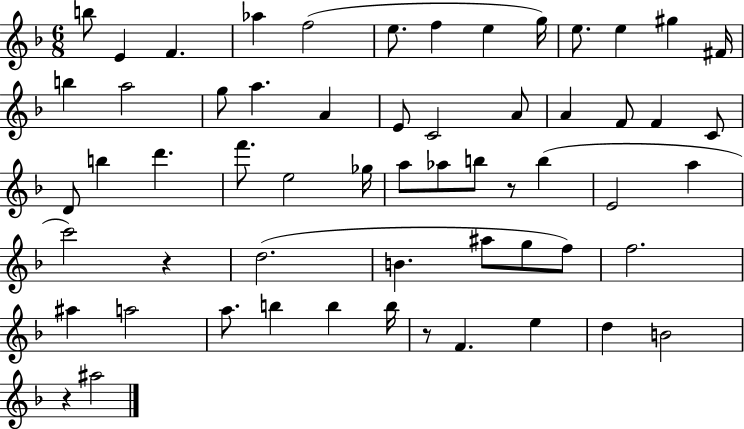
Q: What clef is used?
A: treble